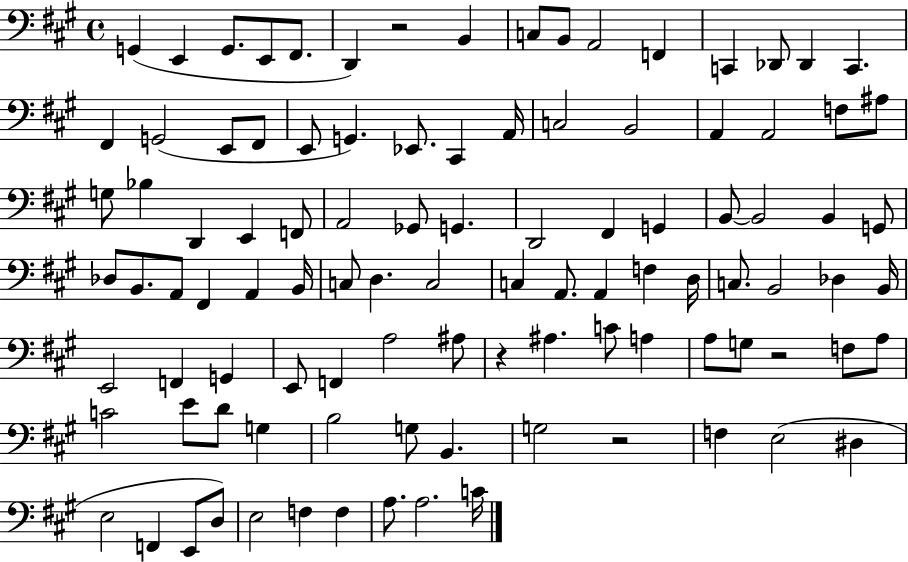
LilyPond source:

{
  \clef bass
  \time 4/4
  \defaultTimeSignature
  \key a \major
  g,4( e,4 g,8. e,8 fis,8. | d,4) r2 b,4 | c8 b,8 a,2 f,4 | c,4 des,8 des,4 c,4. | \break fis,4 g,2( e,8 fis,8 | e,8 g,4.) ees,8. cis,4 a,16 | c2 b,2 | a,4 a,2 f8 ais8 | \break g8 bes4 d,4 e,4 f,8 | a,2 ges,8 g,4. | d,2 fis,4 g,4 | b,8~ b,2 b,4 g,8 | \break des8 b,8. a,8 fis,4 a,4 b,16 | c8 d4. c2 | c4 a,8. a,4 f4 d16 | c8. b,2 des4 b,16 | \break e,2 f,4 g,4 | e,8 f,4 a2 ais8 | r4 ais4. c'8 a4 | a8 g8 r2 f8 a8 | \break c'2 e'8 d'8 g4 | b2 g8 b,4. | g2 r2 | f4 e2( dis4 | \break e2 f,4 e,8 d8) | e2 f4 f4 | a8. a2. c'16 | \bar "|."
}